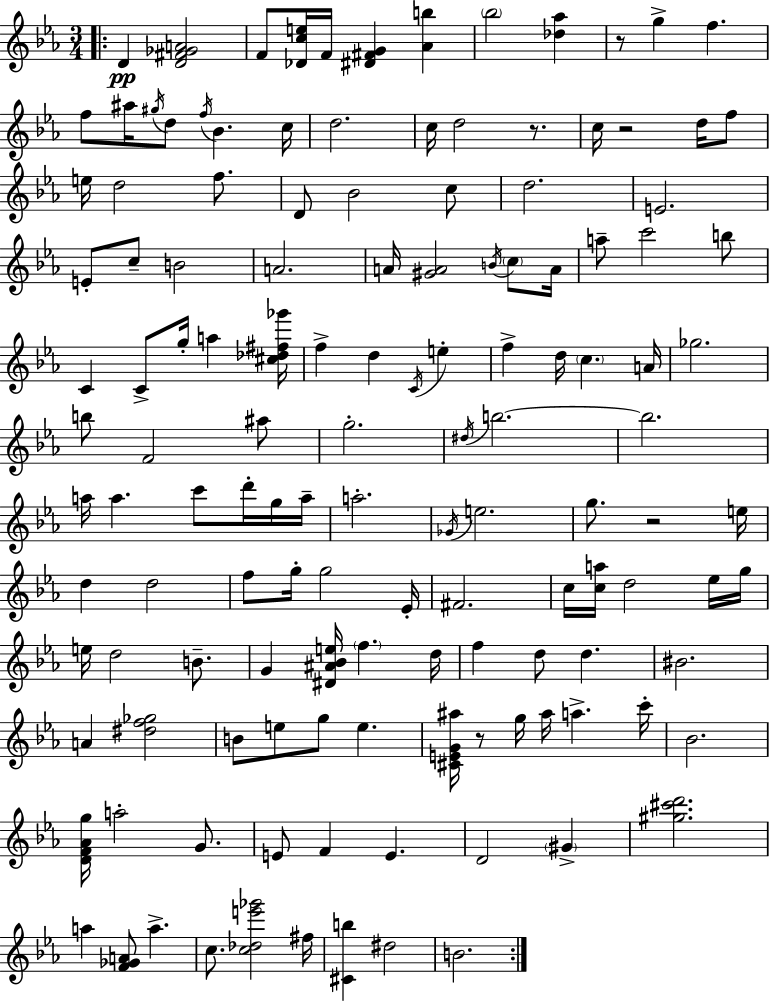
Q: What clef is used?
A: treble